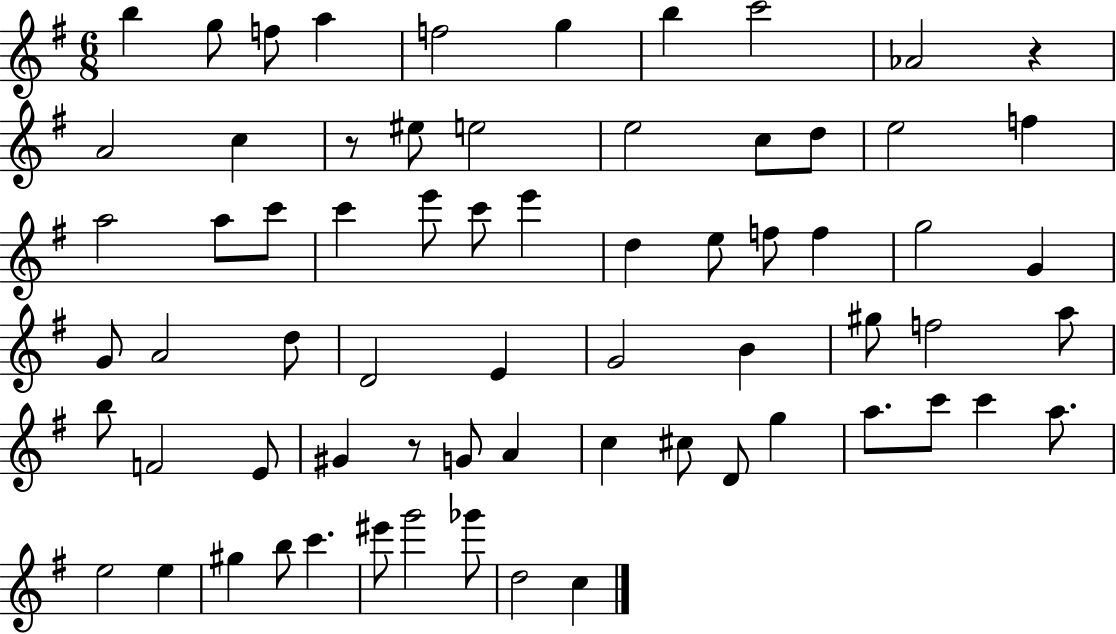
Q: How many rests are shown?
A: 3